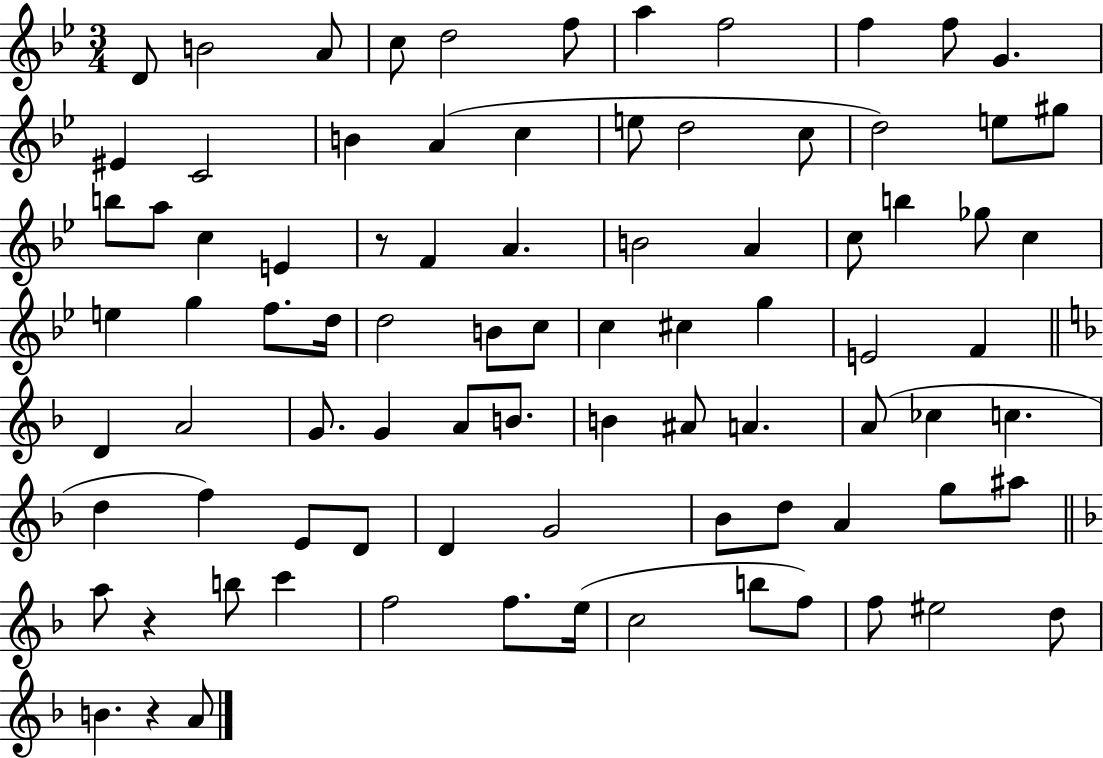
{
  \clef treble
  \numericTimeSignature
  \time 3/4
  \key bes \major
  d'8 b'2 a'8 | c''8 d''2 f''8 | a''4 f''2 | f''4 f''8 g'4. | \break eis'4 c'2 | b'4 a'4( c''4 | e''8 d''2 c''8 | d''2) e''8 gis''8 | \break b''8 a''8 c''4 e'4 | r8 f'4 a'4. | b'2 a'4 | c''8 b''4 ges''8 c''4 | \break e''4 g''4 f''8. d''16 | d''2 b'8 c''8 | c''4 cis''4 g''4 | e'2 f'4 | \break \bar "||" \break \key f \major d'4 a'2 | g'8. g'4 a'8 b'8. | b'4 ais'8 a'4. | a'8( ces''4 c''4. | \break d''4 f''4) e'8 d'8 | d'4 g'2 | bes'8 d''8 a'4 g''8 ais''8 | \bar "||" \break \key d \minor a''8 r4 b''8 c'''4 | f''2 f''8. e''16( | c''2 b''8 f''8) | f''8 eis''2 d''8 | \break b'4. r4 a'8 | \bar "|."
}